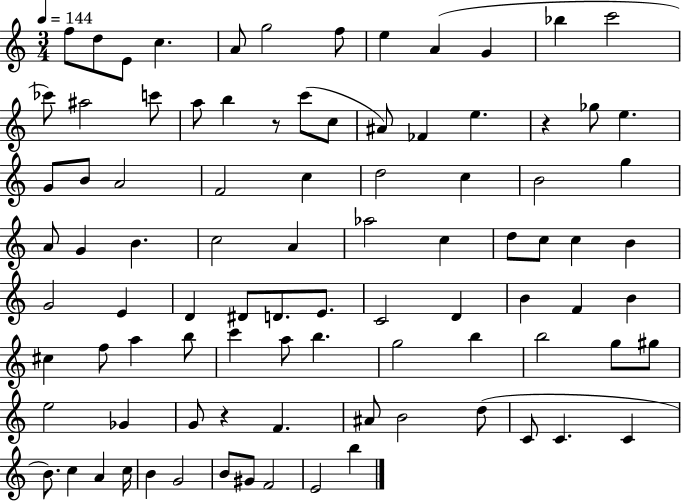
F5/e D5/e E4/e C5/q. A4/e G5/h F5/e E5/q A4/q G4/q Bb5/q C6/h Cb6/e A#5/h C6/e A5/e B5/q R/e C6/e C5/e A#4/e Fb4/q E5/q. R/q Gb5/e E5/q. G4/e B4/e A4/h F4/h C5/q D5/h C5/q B4/h G5/q A4/e G4/q B4/q. C5/h A4/q Ab5/h C5/q D5/e C5/e C5/q B4/q G4/h E4/q D4/q D#4/e D4/e. E4/e. C4/h D4/q B4/q F4/q B4/q C#5/q F5/e A5/q B5/e C6/q A5/e B5/q. G5/h B5/q B5/h G5/e G#5/e E5/h Gb4/q G4/e R/q F4/q. A#4/e B4/h D5/e C4/e C4/q. C4/q B4/e. C5/q A4/q C5/s B4/q G4/h B4/e G#4/e F4/h E4/h B5/q